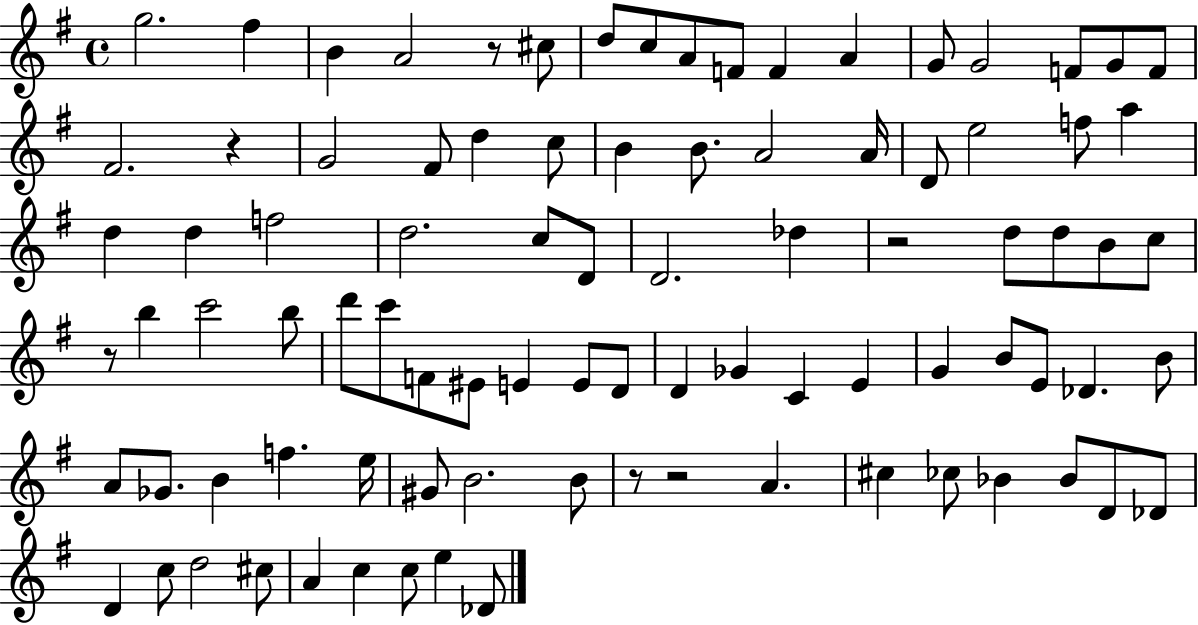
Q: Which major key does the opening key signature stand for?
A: G major